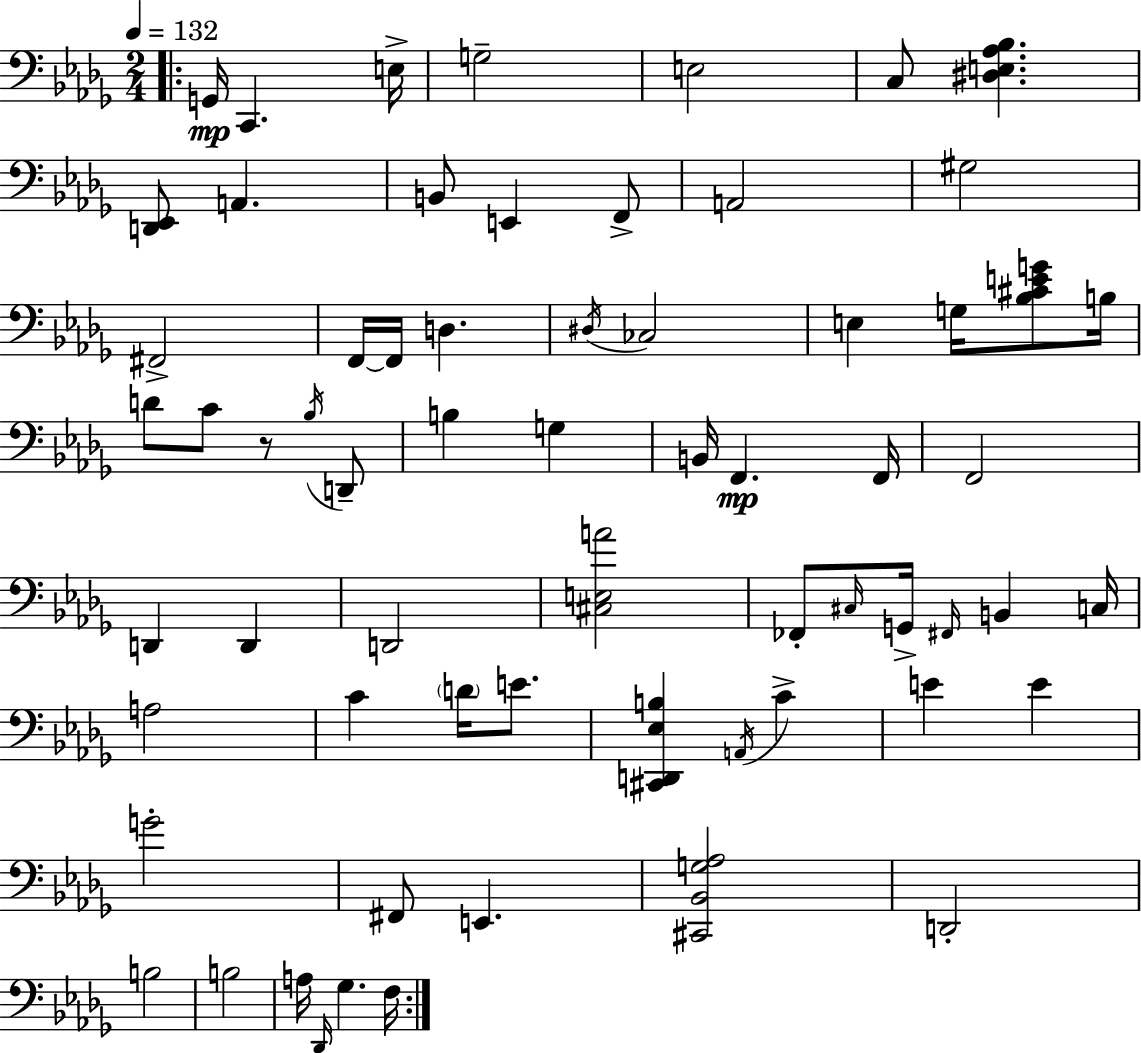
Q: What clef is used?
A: bass